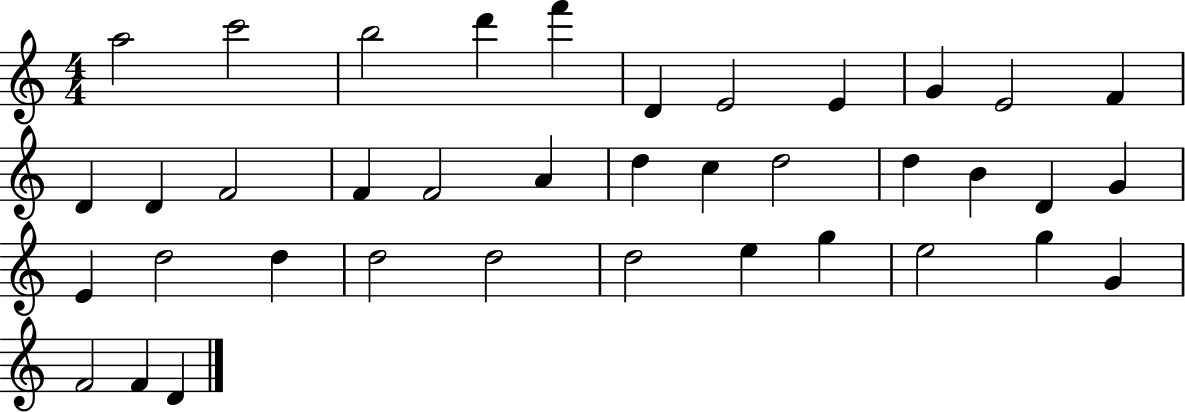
{
  \clef treble
  \numericTimeSignature
  \time 4/4
  \key c \major
  a''2 c'''2 | b''2 d'''4 f'''4 | d'4 e'2 e'4 | g'4 e'2 f'4 | \break d'4 d'4 f'2 | f'4 f'2 a'4 | d''4 c''4 d''2 | d''4 b'4 d'4 g'4 | \break e'4 d''2 d''4 | d''2 d''2 | d''2 e''4 g''4 | e''2 g''4 g'4 | \break f'2 f'4 d'4 | \bar "|."
}